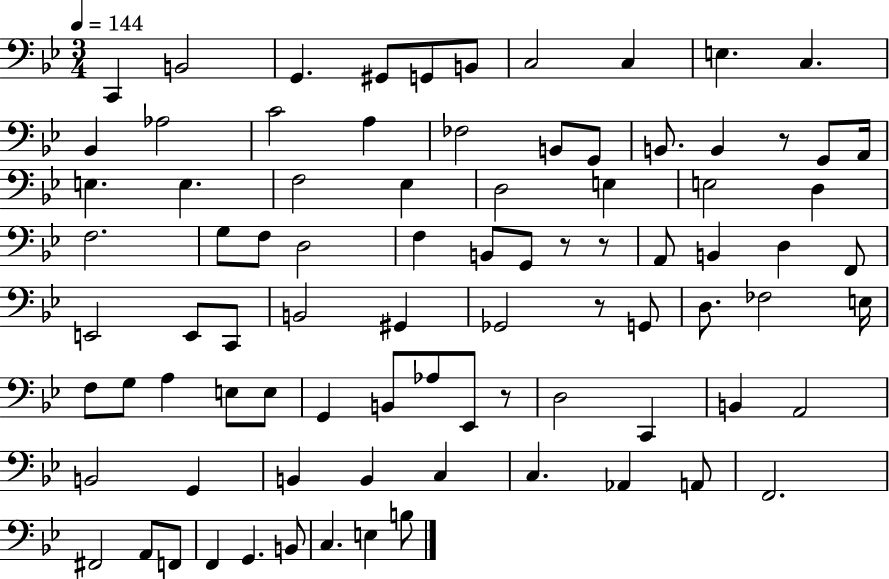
C2/q B2/h G2/q. G#2/e G2/e B2/e C3/h C3/q E3/q. C3/q. Bb2/q Ab3/h C4/h A3/q Fb3/h B2/e G2/e B2/e. B2/q R/e G2/e A2/s E3/q. E3/q. F3/h Eb3/q D3/h E3/q E3/h D3/q F3/h. G3/e F3/e D3/h F3/q B2/e G2/e R/e R/e A2/e B2/q D3/q F2/e E2/h E2/e C2/e B2/h G#2/q Gb2/h R/e G2/e D3/e. Fb3/h E3/s F3/e G3/e A3/q E3/e E3/e G2/q B2/e Ab3/e Eb2/e R/e D3/h C2/q B2/q A2/h B2/h G2/q B2/q B2/q C3/q C3/q. Ab2/q A2/e F2/h. F#2/h A2/e F2/e F2/q G2/q. B2/e C3/q. E3/q B3/e